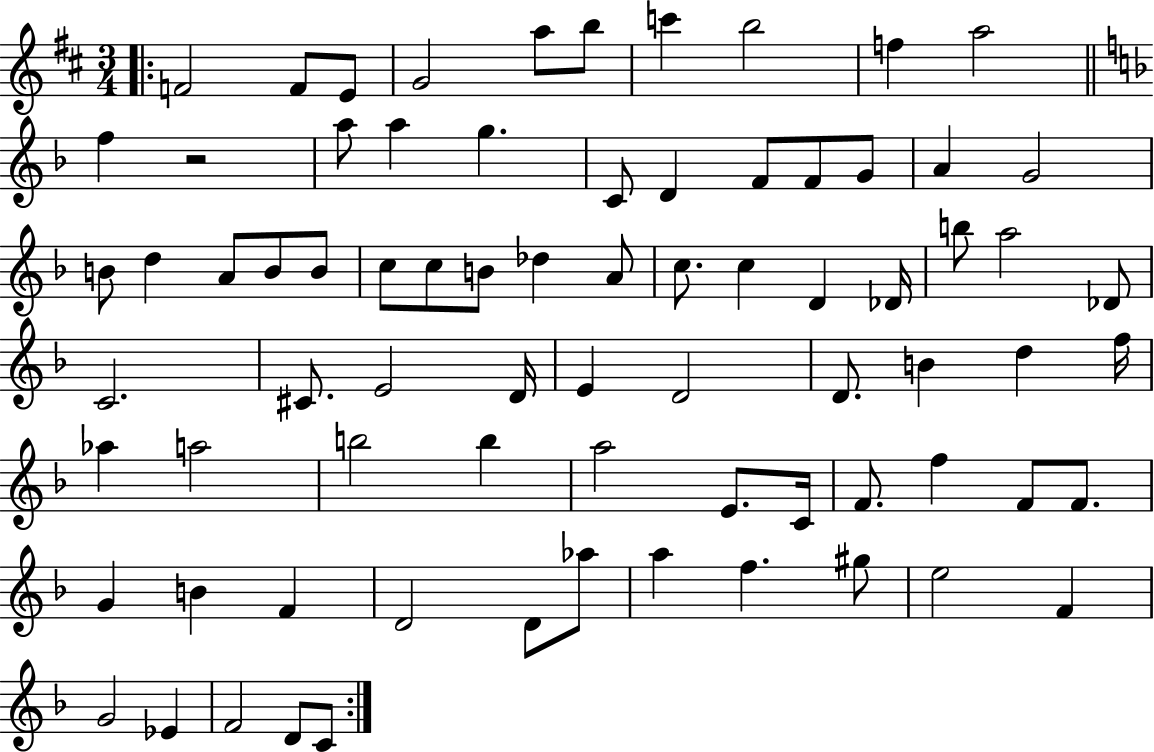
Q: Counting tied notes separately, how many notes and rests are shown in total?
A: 76